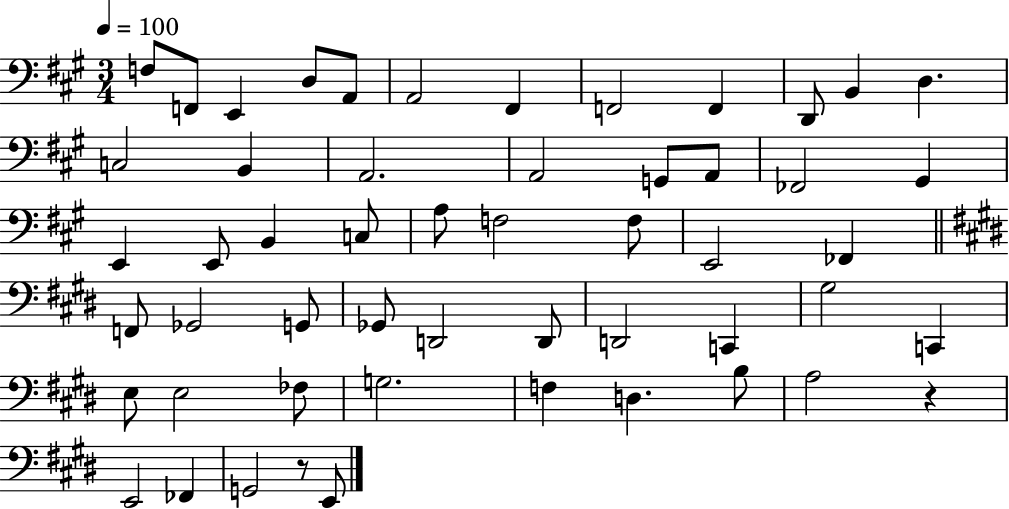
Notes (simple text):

F3/e F2/e E2/q D3/e A2/e A2/h F#2/q F2/h F2/q D2/e B2/q D3/q. C3/h B2/q A2/h. A2/h G2/e A2/e Fb2/h G#2/q E2/q E2/e B2/q C3/e A3/e F3/h F3/e E2/h Fb2/q F2/e Gb2/h G2/e Gb2/e D2/h D2/e D2/h C2/q G#3/h C2/q E3/e E3/h Fb3/e G3/h. F3/q D3/q. B3/e A3/h R/q E2/h Fb2/q G2/h R/e E2/e